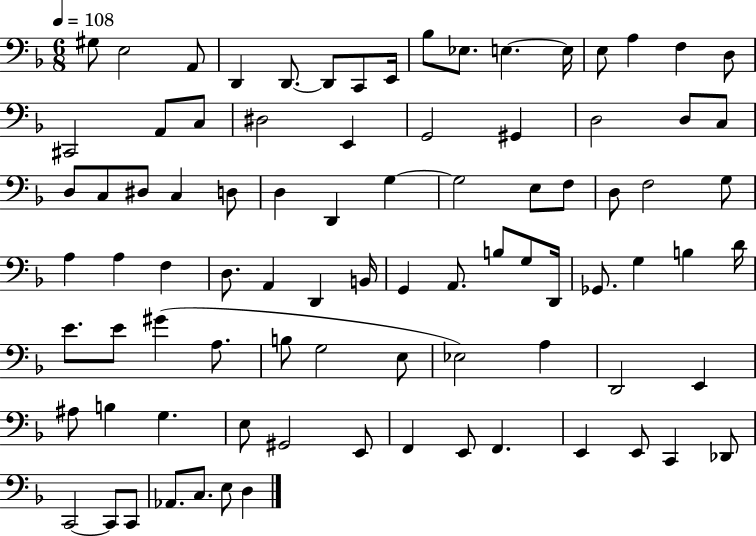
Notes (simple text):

G#3/e E3/h A2/e D2/q D2/e. D2/e C2/e E2/s Bb3/e Eb3/e. E3/q. E3/s E3/e A3/q F3/q D3/e C#2/h A2/e C3/e D#3/h E2/q G2/h G#2/q D3/h D3/e C3/e D3/e C3/e D#3/e C3/q D3/e D3/q D2/q G3/q G3/h E3/e F3/e D3/e F3/h G3/e A3/q A3/q F3/q D3/e. A2/q D2/q B2/s G2/q A2/e. B3/e G3/e D2/s Gb2/e. G3/q B3/q D4/s E4/e. E4/e G#4/q A3/e. B3/e G3/h E3/e Eb3/h A3/q D2/h E2/q A#3/e B3/q G3/q. E3/e G#2/h E2/e F2/q E2/e F2/q. E2/q E2/e C2/q Db2/e C2/h C2/e C2/e Ab2/e. C3/e. E3/e D3/q